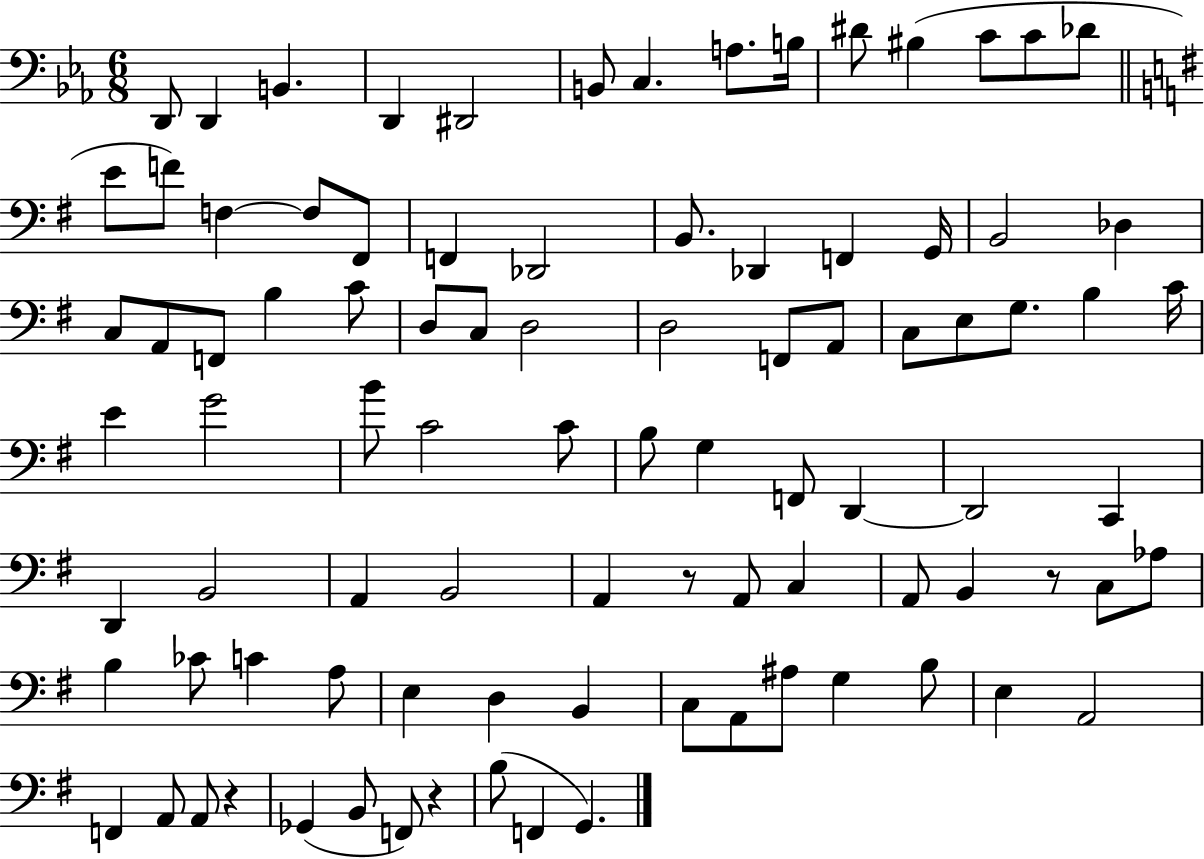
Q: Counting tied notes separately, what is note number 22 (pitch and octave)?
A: B2